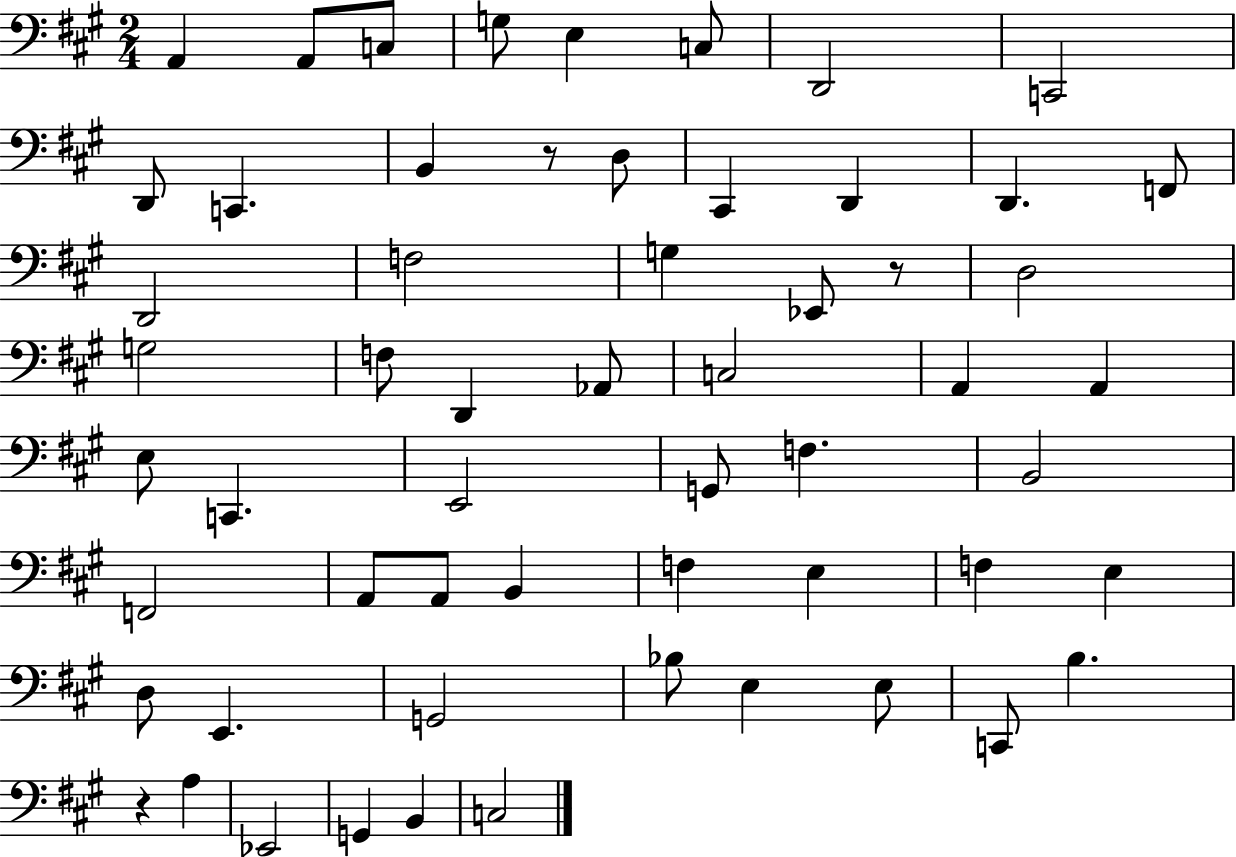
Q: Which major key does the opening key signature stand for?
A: A major